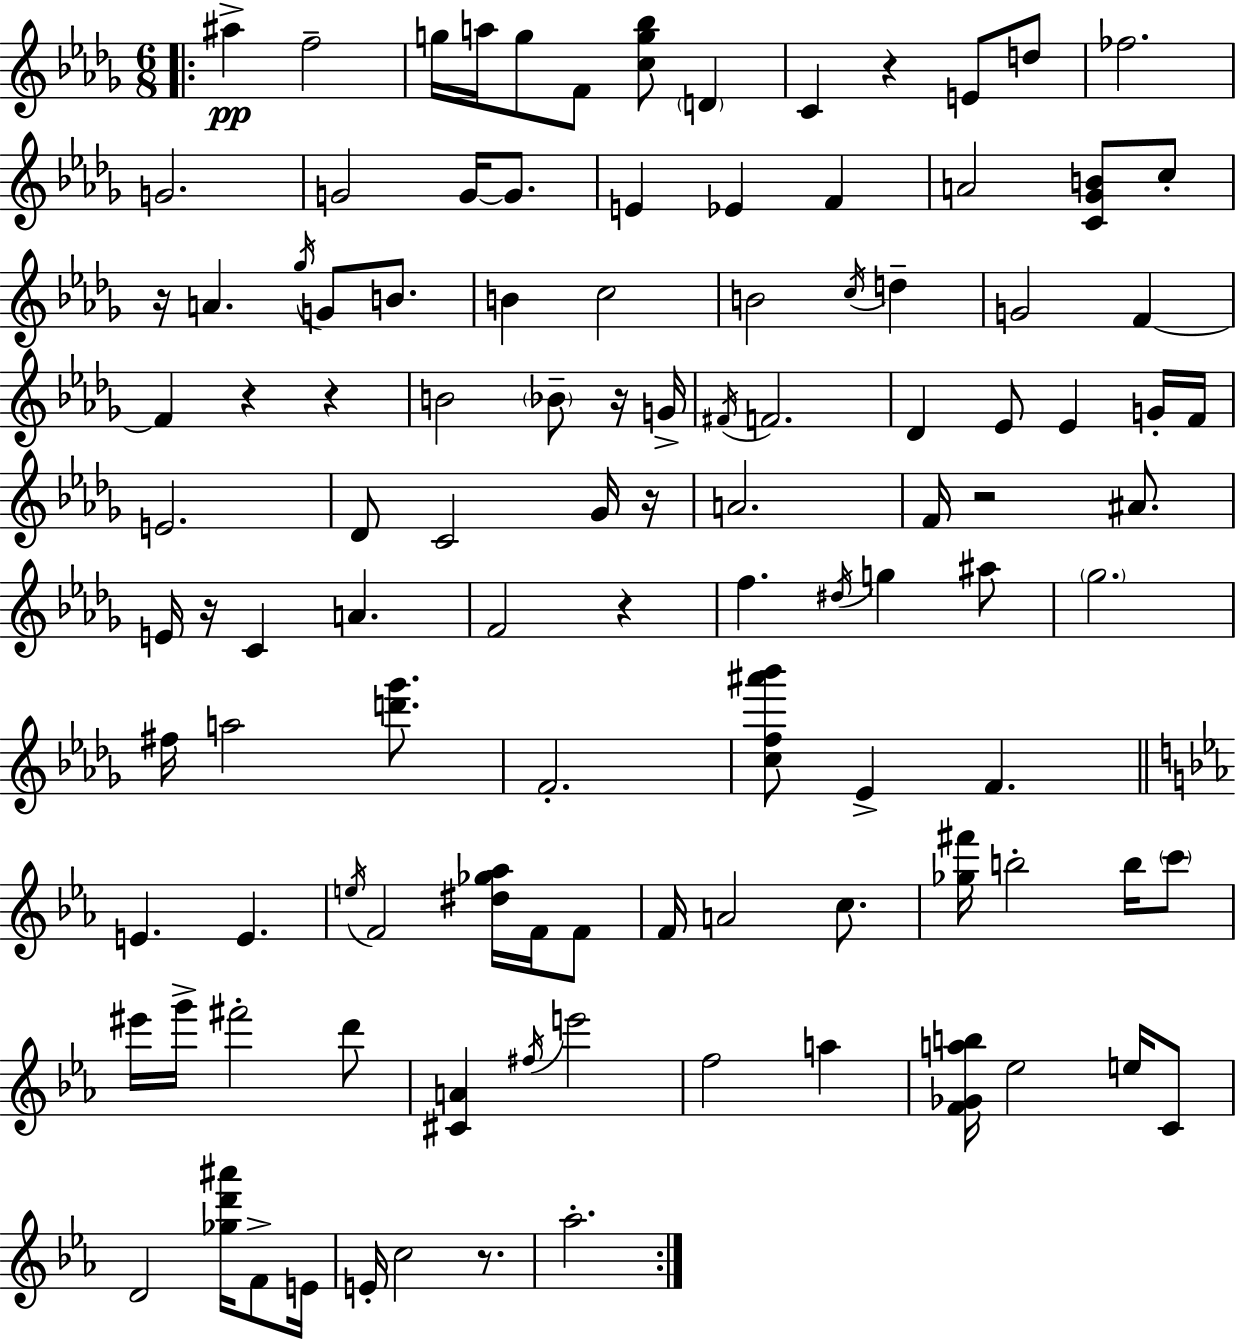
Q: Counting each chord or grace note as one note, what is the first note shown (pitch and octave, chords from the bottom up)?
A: A#5